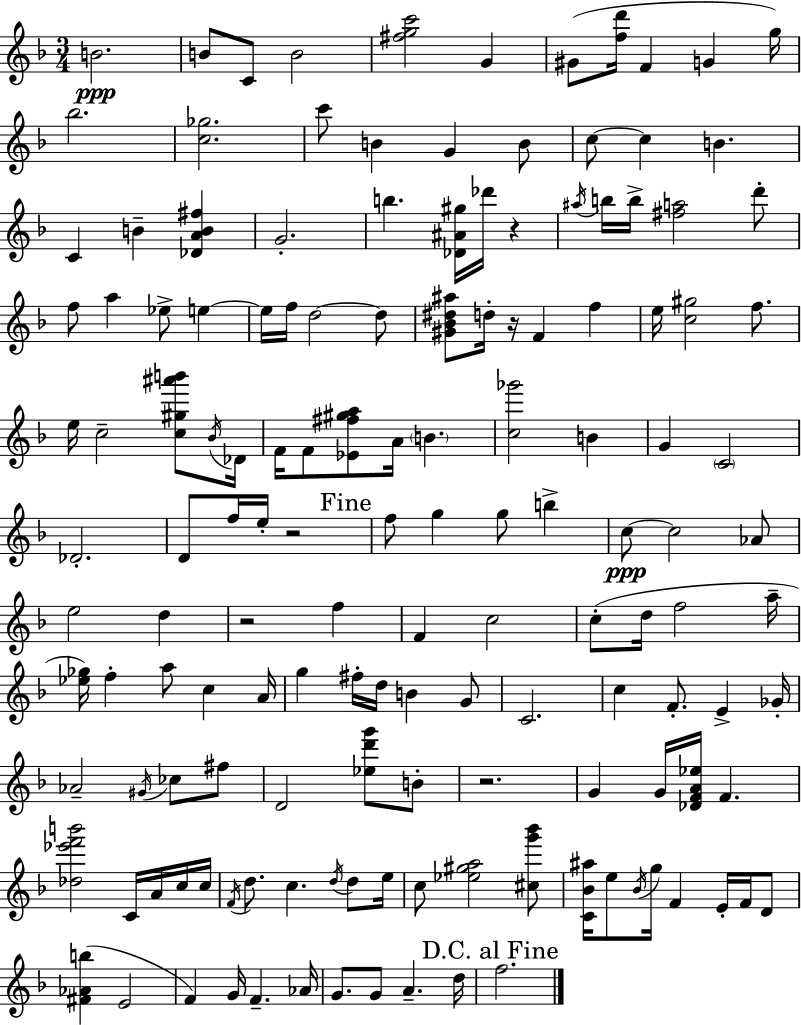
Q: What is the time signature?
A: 3/4